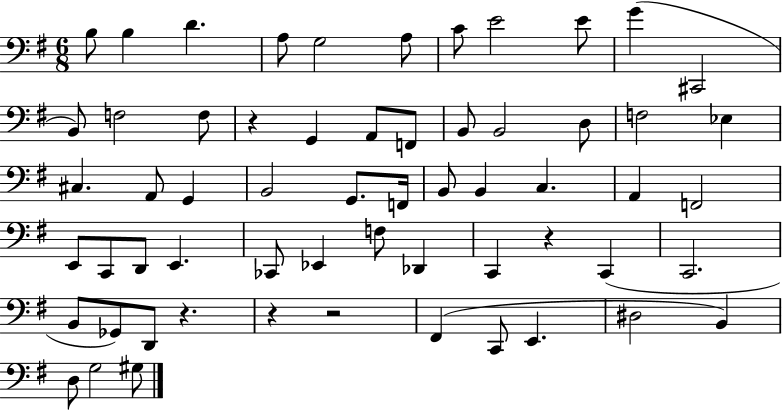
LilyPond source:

{
  \clef bass
  \numericTimeSignature
  \time 6/8
  \key g \major
  b8 b4 d'4. | a8 g2 a8 | c'8 e'2 e'8 | g'4( cis,2 | \break b,8) f2 f8 | r4 g,4 a,8 f,8 | b,8 b,2 d8 | f2 ees4 | \break cis4. a,8 g,4 | b,2 g,8. f,16 | b,8 b,4 c4. | a,4 f,2 | \break e,8 c,8 d,8 e,4. | ces,8 ees,4 f8 des,4 | c,4 r4 c,4( | c,2. | \break b,8 ges,8) d,8 r4. | r4 r2 | fis,4( c,8 e,4. | dis2 b,4) | \break d8 g2 gis8 | \bar "|."
}